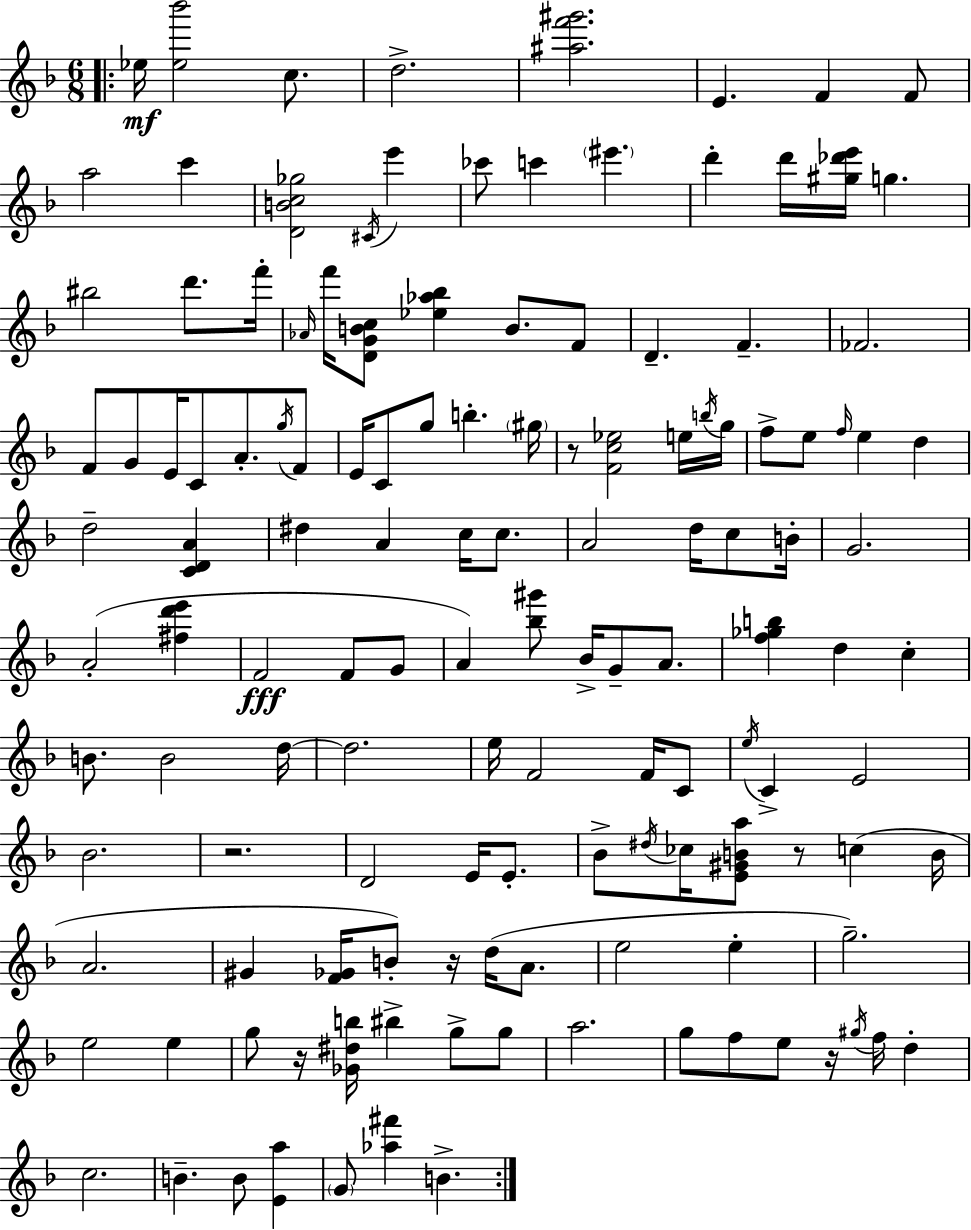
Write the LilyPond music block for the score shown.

{
  \clef treble
  \numericTimeSignature
  \time 6/8
  \key f \major
  \repeat volta 2 { \bar ".|:" ees''16\mf <ees'' bes'''>2 c''8. | d''2.-> | <ais'' f''' gis'''>2. | e'4. f'4 f'8 | \break a''2 c'''4 | <d' b' c'' ges''>2 \acciaccatura { cis'16 } e'''4 | ces'''8 c'''4 \parenthesize eis'''4. | d'''4-. d'''16 <gis'' des''' e'''>16 g''4. | \break bis''2 d'''8. f'''16-. | \grace { aes'16 } f'''16 <d' g' b' c''>8 <ees'' aes'' bes''>4 b'8. f'8 | d'4.-- f'4.-- | fes'2. | \break f'8 g'8 e'16 c'8 a'8.-. \acciaccatura { g''16 } f'8 | e'16 c'8 g''8 b''4.-. \parenthesize gis''16 | r8 <f' c'' ees''>2 e''16 \acciaccatura { b''16 } g''16 | f''8-> e''8 \grace { f''16 } e''4 d''4 | \break d''2-- <c' d' a'>4 | dis''4 a'4 c''16 c''8. | a'2 d''16 c''8 b'16-. | g'2. | \break a'2-.( <fis'' d''' e'''>4 | f'2\fff f'8 g'8 | a'4) <bes'' gis'''>8 bes'16-> g'8-- a'8. | <f'' ges'' b''>4 d''4 c''4-. | \break b'8. b'2 d''16~ | d''2. | e''16 f'2 f'16 c'8 | \acciaccatura { e''16 } c'4-> e'2 | \break bes'2. | r2. | d'2 e'16 e'8.-. | bes'8-> \acciaccatura { dis''16 } ces''16 <e' gis' b' a''>8 r8 c''4( b'16 | \break a'2. | gis'4 <f' ges'>16 b'8-.) r16 d''16( a'8. | e''2 e''4-. | g''2.--) | \break e''2 e''4 | g''8 r16 <ges' dis'' b''>16 bis''4-> g''8-> g''8 | a''2. | g''8 f''8 e''8 r16 \acciaccatura { gis''16 } f''16 d''4-. | \break c''2. | b'4.-- b'8 <e' a''>4 | \parenthesize g'8 <aes'' fis'''>4 b'4.-> | }
}